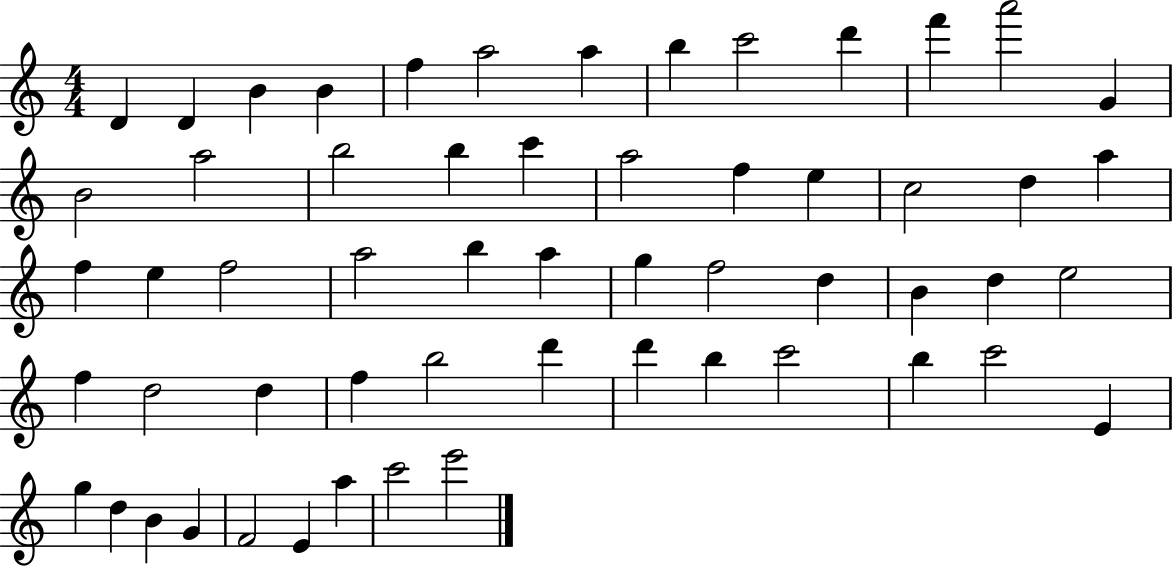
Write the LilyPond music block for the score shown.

{
  \clef treble
  \numericTimeSignature
  \time 4/4
  \key c \major
  d'4 d'4 b'4 b'4 | f''4 a''2 a''4 | b''4 c'''2 d'''4 | f'''4 a'''2 g'4 | \break b'2 a''2 | b''2 b''4 c'''4 | a''2 f''4 e''4 | c''2 d''4 a''4 | \break f''4 e''4 f''2 | a''2 b''4 a''4 | g''4 f''2 d''4 | b'4 d''4 e''2 | \break f''4 d''2 d''4 | f''4 b''2 d'''4 | d'''4 b''4 c'''2 | b''4 c'''2 e'4 | \break g''4 d''4 b'4 g'4 | f'2 e'4 a''4 | c'''2 e'''2 | \bar "|."
}